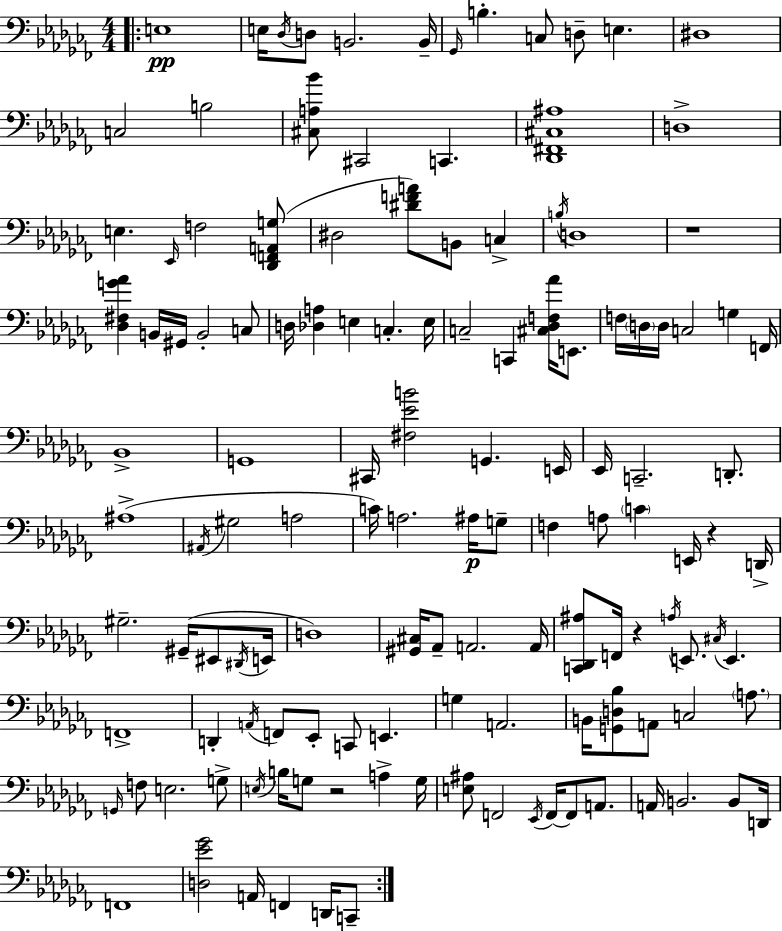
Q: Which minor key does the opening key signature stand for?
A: Ab minor